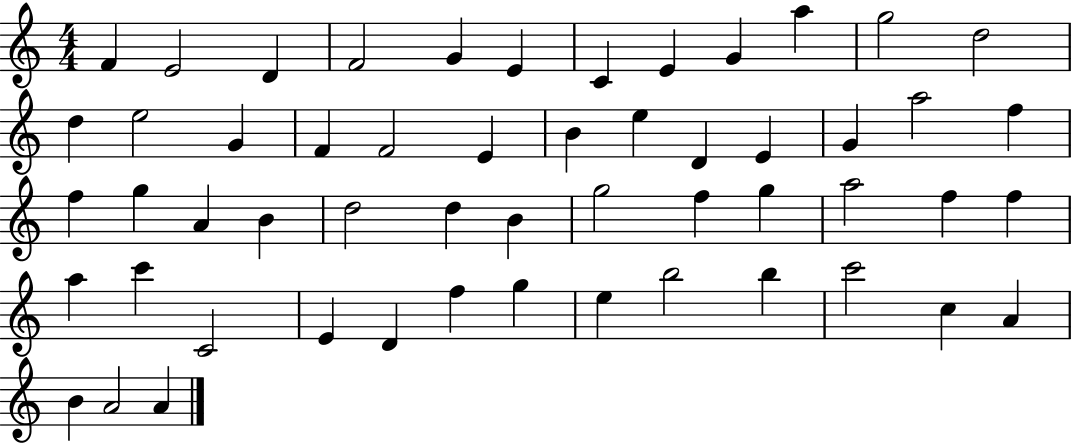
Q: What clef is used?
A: treble